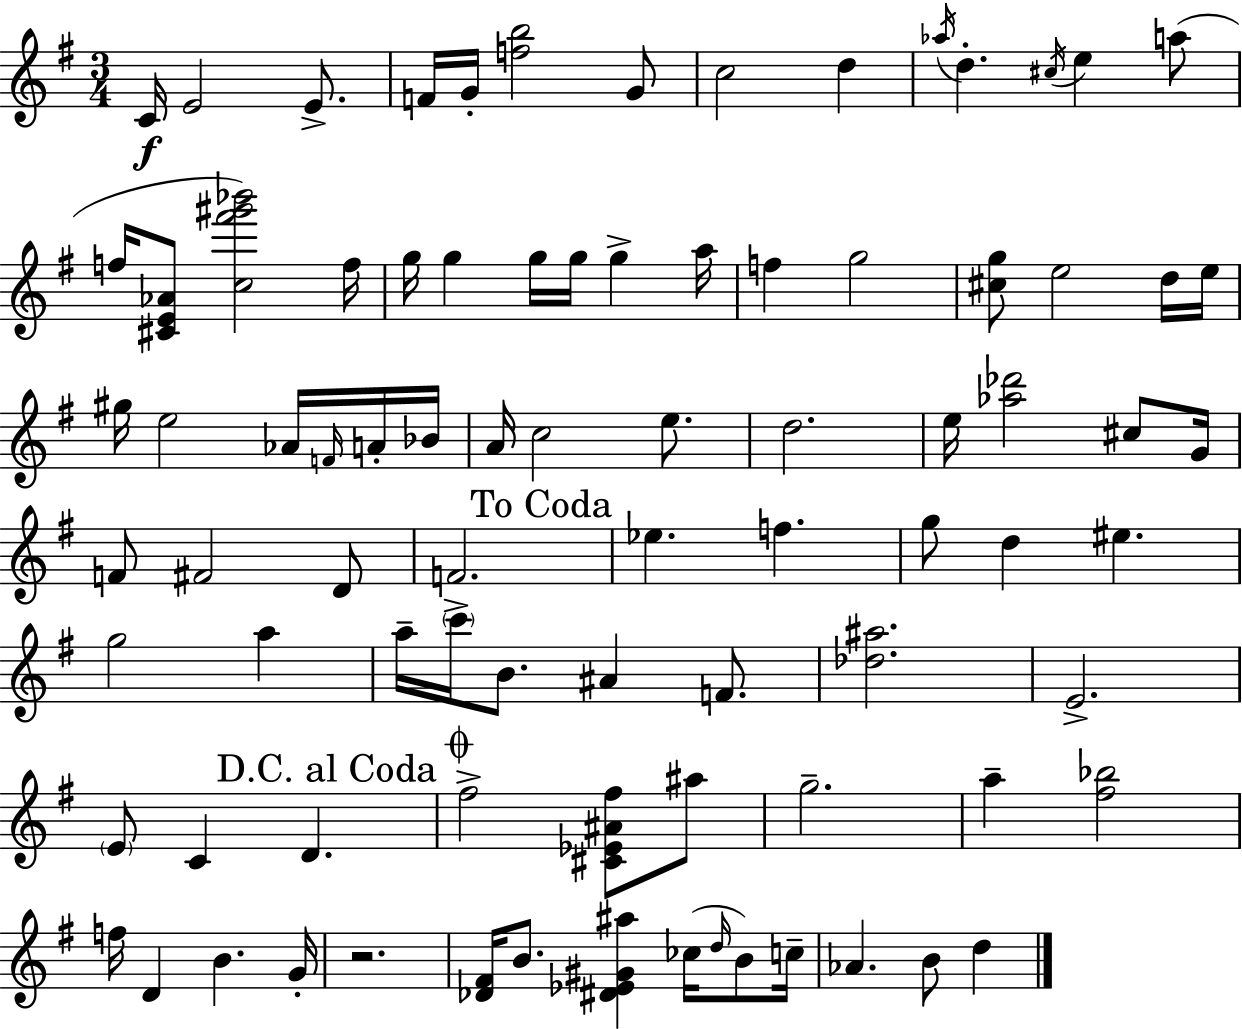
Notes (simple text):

C4/s E4/h E4/e. F4/s G4/s [F5,B5]/h G4/e C5/h D5/q {Ab5/s} D5/q. {C#5/s} E5/q A5/e F5/s [C#4,E4,Ab4]/e [C5,F#6,G#6,Bb6]/h F5/s G5/s G5/q G5/s G5/s G5/q A5/s F5/q G5/h [C#5,G5]/e E5/h D5/s E5/s G#5/s E5/h Ab4/s {F4/s} A4/s Bb4/s A4/s C5/h E5/e. D5/h. E5/s [Ab5,Db6]/h C#5/e G4/s F4/e F#4/h D4/e F4/h. Eb5/q. F5/q. G5/e D5/q E#5/q. G5/h A5/q A5/s C6/s B4/e. A#4/q F4/e. [Db5,A#5]/h. E4/h. E4/e C4/q D4/q. F#5/h [C#4,Eb4,A#4,F#5]/e A#5/e G5/h. A5/q [F#5,Bb5]/h F5/s D4/q B4/q. G4/s R/h. [Db4,F#4]/s B4/e. [D#4,Eb4,G#4,A#5]/q Cb5/s {D5/s} B4/e C5/s Ab4/q. B4/e D5/q